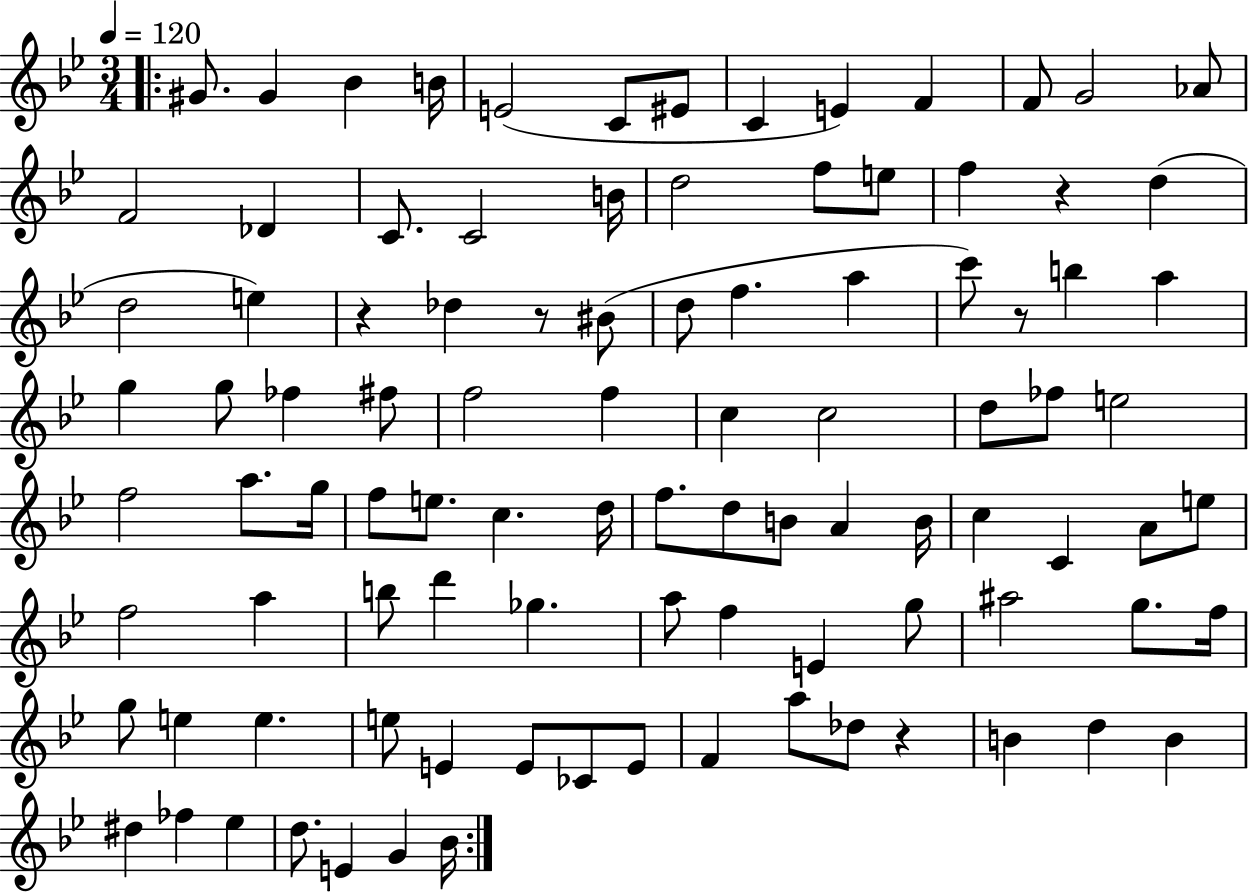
X:1
T:
M:3/4
L:1/8
Q:1/4=120
K:Bb
|: ^G3/2 ^G2 B2 =B/2 | (=E4 C ^E | C2 =E2) F2 | F G4 _A |
F4 _D2 | C3/2 C4 =B/2 | d4 f =e | f2 z2 (d2 |
d4 =e2) | z2 _d2 z (^B | d f3 a2 | c') z =b2 a2 |
g2 g _f2 ^f | f4 f2 | c2 c4 | d _f =e4 |
f4 a3/2 g/2 | f =e3/2 c3 d/2 | f3/2 d =B A2 =B/2 | c2 C2 A =e |
f4 a2 | =b d'2 _g3 | a f2 =E2 g | ^a4 g3/2 f/2 |
g =e2 =e3 | =e =E2 =E _C =E | F2 a _d z2 | =B2 d2 =B2 |
^d2 _f2 e2 | d3/2 =E2 G2 B/2 :|